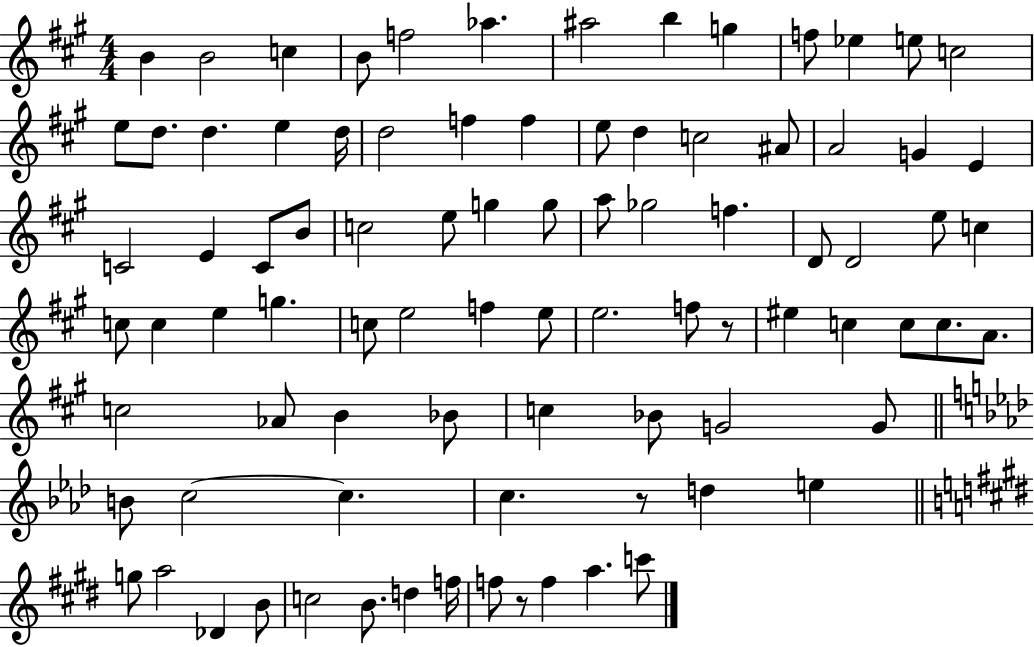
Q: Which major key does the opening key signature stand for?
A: A major